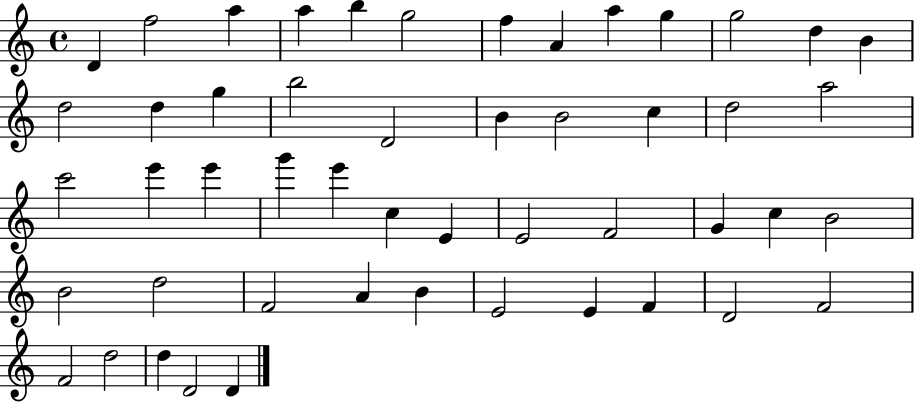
D4/q F5/h A5/q A5/q B5/q G5/h F5/q A4/q A5/q G5/q G5/h D5/q B4/q D5/h D5/q G5/q B5/h D4/h B4/q B4/h C5/q D5/h A5/h C6/h E6/q E6/q G6/q E6/q C5/q E4/q E4/h F4/h G4/q C5/q B4/h B4/h D5/h F4/h A4/q B4/q E4/h E4/q F4/q D4/h F4/h F4/h D5/h D5/q D4/h D4/q